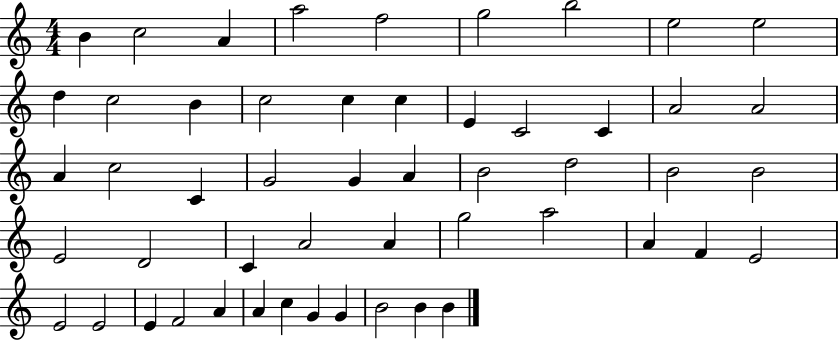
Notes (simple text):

B4/q C5/h A4/q A5/h F5/h G5/h B5/h E5/h E5/h D5/q C5/h B4/q C5/h C5/q C5/q E4/q C4/h C4/q A4/h A4/h A4/q C5/h C4/q G4/h G4/q A4/q B4/h D5/h B4/h B4/h E4/h D4/h C4/q A4/h A4/q G5/h A5/h A4/q F4/q E4/h E4/h E4/h E4/q F4/h A4/q A4/q C5/q G4/q G4/q B4/h B4/q B4/q